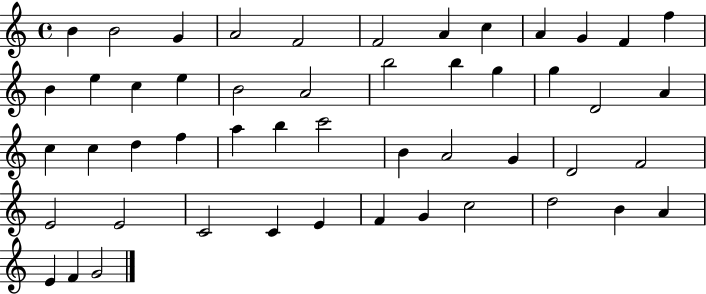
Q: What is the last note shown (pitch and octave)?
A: G4